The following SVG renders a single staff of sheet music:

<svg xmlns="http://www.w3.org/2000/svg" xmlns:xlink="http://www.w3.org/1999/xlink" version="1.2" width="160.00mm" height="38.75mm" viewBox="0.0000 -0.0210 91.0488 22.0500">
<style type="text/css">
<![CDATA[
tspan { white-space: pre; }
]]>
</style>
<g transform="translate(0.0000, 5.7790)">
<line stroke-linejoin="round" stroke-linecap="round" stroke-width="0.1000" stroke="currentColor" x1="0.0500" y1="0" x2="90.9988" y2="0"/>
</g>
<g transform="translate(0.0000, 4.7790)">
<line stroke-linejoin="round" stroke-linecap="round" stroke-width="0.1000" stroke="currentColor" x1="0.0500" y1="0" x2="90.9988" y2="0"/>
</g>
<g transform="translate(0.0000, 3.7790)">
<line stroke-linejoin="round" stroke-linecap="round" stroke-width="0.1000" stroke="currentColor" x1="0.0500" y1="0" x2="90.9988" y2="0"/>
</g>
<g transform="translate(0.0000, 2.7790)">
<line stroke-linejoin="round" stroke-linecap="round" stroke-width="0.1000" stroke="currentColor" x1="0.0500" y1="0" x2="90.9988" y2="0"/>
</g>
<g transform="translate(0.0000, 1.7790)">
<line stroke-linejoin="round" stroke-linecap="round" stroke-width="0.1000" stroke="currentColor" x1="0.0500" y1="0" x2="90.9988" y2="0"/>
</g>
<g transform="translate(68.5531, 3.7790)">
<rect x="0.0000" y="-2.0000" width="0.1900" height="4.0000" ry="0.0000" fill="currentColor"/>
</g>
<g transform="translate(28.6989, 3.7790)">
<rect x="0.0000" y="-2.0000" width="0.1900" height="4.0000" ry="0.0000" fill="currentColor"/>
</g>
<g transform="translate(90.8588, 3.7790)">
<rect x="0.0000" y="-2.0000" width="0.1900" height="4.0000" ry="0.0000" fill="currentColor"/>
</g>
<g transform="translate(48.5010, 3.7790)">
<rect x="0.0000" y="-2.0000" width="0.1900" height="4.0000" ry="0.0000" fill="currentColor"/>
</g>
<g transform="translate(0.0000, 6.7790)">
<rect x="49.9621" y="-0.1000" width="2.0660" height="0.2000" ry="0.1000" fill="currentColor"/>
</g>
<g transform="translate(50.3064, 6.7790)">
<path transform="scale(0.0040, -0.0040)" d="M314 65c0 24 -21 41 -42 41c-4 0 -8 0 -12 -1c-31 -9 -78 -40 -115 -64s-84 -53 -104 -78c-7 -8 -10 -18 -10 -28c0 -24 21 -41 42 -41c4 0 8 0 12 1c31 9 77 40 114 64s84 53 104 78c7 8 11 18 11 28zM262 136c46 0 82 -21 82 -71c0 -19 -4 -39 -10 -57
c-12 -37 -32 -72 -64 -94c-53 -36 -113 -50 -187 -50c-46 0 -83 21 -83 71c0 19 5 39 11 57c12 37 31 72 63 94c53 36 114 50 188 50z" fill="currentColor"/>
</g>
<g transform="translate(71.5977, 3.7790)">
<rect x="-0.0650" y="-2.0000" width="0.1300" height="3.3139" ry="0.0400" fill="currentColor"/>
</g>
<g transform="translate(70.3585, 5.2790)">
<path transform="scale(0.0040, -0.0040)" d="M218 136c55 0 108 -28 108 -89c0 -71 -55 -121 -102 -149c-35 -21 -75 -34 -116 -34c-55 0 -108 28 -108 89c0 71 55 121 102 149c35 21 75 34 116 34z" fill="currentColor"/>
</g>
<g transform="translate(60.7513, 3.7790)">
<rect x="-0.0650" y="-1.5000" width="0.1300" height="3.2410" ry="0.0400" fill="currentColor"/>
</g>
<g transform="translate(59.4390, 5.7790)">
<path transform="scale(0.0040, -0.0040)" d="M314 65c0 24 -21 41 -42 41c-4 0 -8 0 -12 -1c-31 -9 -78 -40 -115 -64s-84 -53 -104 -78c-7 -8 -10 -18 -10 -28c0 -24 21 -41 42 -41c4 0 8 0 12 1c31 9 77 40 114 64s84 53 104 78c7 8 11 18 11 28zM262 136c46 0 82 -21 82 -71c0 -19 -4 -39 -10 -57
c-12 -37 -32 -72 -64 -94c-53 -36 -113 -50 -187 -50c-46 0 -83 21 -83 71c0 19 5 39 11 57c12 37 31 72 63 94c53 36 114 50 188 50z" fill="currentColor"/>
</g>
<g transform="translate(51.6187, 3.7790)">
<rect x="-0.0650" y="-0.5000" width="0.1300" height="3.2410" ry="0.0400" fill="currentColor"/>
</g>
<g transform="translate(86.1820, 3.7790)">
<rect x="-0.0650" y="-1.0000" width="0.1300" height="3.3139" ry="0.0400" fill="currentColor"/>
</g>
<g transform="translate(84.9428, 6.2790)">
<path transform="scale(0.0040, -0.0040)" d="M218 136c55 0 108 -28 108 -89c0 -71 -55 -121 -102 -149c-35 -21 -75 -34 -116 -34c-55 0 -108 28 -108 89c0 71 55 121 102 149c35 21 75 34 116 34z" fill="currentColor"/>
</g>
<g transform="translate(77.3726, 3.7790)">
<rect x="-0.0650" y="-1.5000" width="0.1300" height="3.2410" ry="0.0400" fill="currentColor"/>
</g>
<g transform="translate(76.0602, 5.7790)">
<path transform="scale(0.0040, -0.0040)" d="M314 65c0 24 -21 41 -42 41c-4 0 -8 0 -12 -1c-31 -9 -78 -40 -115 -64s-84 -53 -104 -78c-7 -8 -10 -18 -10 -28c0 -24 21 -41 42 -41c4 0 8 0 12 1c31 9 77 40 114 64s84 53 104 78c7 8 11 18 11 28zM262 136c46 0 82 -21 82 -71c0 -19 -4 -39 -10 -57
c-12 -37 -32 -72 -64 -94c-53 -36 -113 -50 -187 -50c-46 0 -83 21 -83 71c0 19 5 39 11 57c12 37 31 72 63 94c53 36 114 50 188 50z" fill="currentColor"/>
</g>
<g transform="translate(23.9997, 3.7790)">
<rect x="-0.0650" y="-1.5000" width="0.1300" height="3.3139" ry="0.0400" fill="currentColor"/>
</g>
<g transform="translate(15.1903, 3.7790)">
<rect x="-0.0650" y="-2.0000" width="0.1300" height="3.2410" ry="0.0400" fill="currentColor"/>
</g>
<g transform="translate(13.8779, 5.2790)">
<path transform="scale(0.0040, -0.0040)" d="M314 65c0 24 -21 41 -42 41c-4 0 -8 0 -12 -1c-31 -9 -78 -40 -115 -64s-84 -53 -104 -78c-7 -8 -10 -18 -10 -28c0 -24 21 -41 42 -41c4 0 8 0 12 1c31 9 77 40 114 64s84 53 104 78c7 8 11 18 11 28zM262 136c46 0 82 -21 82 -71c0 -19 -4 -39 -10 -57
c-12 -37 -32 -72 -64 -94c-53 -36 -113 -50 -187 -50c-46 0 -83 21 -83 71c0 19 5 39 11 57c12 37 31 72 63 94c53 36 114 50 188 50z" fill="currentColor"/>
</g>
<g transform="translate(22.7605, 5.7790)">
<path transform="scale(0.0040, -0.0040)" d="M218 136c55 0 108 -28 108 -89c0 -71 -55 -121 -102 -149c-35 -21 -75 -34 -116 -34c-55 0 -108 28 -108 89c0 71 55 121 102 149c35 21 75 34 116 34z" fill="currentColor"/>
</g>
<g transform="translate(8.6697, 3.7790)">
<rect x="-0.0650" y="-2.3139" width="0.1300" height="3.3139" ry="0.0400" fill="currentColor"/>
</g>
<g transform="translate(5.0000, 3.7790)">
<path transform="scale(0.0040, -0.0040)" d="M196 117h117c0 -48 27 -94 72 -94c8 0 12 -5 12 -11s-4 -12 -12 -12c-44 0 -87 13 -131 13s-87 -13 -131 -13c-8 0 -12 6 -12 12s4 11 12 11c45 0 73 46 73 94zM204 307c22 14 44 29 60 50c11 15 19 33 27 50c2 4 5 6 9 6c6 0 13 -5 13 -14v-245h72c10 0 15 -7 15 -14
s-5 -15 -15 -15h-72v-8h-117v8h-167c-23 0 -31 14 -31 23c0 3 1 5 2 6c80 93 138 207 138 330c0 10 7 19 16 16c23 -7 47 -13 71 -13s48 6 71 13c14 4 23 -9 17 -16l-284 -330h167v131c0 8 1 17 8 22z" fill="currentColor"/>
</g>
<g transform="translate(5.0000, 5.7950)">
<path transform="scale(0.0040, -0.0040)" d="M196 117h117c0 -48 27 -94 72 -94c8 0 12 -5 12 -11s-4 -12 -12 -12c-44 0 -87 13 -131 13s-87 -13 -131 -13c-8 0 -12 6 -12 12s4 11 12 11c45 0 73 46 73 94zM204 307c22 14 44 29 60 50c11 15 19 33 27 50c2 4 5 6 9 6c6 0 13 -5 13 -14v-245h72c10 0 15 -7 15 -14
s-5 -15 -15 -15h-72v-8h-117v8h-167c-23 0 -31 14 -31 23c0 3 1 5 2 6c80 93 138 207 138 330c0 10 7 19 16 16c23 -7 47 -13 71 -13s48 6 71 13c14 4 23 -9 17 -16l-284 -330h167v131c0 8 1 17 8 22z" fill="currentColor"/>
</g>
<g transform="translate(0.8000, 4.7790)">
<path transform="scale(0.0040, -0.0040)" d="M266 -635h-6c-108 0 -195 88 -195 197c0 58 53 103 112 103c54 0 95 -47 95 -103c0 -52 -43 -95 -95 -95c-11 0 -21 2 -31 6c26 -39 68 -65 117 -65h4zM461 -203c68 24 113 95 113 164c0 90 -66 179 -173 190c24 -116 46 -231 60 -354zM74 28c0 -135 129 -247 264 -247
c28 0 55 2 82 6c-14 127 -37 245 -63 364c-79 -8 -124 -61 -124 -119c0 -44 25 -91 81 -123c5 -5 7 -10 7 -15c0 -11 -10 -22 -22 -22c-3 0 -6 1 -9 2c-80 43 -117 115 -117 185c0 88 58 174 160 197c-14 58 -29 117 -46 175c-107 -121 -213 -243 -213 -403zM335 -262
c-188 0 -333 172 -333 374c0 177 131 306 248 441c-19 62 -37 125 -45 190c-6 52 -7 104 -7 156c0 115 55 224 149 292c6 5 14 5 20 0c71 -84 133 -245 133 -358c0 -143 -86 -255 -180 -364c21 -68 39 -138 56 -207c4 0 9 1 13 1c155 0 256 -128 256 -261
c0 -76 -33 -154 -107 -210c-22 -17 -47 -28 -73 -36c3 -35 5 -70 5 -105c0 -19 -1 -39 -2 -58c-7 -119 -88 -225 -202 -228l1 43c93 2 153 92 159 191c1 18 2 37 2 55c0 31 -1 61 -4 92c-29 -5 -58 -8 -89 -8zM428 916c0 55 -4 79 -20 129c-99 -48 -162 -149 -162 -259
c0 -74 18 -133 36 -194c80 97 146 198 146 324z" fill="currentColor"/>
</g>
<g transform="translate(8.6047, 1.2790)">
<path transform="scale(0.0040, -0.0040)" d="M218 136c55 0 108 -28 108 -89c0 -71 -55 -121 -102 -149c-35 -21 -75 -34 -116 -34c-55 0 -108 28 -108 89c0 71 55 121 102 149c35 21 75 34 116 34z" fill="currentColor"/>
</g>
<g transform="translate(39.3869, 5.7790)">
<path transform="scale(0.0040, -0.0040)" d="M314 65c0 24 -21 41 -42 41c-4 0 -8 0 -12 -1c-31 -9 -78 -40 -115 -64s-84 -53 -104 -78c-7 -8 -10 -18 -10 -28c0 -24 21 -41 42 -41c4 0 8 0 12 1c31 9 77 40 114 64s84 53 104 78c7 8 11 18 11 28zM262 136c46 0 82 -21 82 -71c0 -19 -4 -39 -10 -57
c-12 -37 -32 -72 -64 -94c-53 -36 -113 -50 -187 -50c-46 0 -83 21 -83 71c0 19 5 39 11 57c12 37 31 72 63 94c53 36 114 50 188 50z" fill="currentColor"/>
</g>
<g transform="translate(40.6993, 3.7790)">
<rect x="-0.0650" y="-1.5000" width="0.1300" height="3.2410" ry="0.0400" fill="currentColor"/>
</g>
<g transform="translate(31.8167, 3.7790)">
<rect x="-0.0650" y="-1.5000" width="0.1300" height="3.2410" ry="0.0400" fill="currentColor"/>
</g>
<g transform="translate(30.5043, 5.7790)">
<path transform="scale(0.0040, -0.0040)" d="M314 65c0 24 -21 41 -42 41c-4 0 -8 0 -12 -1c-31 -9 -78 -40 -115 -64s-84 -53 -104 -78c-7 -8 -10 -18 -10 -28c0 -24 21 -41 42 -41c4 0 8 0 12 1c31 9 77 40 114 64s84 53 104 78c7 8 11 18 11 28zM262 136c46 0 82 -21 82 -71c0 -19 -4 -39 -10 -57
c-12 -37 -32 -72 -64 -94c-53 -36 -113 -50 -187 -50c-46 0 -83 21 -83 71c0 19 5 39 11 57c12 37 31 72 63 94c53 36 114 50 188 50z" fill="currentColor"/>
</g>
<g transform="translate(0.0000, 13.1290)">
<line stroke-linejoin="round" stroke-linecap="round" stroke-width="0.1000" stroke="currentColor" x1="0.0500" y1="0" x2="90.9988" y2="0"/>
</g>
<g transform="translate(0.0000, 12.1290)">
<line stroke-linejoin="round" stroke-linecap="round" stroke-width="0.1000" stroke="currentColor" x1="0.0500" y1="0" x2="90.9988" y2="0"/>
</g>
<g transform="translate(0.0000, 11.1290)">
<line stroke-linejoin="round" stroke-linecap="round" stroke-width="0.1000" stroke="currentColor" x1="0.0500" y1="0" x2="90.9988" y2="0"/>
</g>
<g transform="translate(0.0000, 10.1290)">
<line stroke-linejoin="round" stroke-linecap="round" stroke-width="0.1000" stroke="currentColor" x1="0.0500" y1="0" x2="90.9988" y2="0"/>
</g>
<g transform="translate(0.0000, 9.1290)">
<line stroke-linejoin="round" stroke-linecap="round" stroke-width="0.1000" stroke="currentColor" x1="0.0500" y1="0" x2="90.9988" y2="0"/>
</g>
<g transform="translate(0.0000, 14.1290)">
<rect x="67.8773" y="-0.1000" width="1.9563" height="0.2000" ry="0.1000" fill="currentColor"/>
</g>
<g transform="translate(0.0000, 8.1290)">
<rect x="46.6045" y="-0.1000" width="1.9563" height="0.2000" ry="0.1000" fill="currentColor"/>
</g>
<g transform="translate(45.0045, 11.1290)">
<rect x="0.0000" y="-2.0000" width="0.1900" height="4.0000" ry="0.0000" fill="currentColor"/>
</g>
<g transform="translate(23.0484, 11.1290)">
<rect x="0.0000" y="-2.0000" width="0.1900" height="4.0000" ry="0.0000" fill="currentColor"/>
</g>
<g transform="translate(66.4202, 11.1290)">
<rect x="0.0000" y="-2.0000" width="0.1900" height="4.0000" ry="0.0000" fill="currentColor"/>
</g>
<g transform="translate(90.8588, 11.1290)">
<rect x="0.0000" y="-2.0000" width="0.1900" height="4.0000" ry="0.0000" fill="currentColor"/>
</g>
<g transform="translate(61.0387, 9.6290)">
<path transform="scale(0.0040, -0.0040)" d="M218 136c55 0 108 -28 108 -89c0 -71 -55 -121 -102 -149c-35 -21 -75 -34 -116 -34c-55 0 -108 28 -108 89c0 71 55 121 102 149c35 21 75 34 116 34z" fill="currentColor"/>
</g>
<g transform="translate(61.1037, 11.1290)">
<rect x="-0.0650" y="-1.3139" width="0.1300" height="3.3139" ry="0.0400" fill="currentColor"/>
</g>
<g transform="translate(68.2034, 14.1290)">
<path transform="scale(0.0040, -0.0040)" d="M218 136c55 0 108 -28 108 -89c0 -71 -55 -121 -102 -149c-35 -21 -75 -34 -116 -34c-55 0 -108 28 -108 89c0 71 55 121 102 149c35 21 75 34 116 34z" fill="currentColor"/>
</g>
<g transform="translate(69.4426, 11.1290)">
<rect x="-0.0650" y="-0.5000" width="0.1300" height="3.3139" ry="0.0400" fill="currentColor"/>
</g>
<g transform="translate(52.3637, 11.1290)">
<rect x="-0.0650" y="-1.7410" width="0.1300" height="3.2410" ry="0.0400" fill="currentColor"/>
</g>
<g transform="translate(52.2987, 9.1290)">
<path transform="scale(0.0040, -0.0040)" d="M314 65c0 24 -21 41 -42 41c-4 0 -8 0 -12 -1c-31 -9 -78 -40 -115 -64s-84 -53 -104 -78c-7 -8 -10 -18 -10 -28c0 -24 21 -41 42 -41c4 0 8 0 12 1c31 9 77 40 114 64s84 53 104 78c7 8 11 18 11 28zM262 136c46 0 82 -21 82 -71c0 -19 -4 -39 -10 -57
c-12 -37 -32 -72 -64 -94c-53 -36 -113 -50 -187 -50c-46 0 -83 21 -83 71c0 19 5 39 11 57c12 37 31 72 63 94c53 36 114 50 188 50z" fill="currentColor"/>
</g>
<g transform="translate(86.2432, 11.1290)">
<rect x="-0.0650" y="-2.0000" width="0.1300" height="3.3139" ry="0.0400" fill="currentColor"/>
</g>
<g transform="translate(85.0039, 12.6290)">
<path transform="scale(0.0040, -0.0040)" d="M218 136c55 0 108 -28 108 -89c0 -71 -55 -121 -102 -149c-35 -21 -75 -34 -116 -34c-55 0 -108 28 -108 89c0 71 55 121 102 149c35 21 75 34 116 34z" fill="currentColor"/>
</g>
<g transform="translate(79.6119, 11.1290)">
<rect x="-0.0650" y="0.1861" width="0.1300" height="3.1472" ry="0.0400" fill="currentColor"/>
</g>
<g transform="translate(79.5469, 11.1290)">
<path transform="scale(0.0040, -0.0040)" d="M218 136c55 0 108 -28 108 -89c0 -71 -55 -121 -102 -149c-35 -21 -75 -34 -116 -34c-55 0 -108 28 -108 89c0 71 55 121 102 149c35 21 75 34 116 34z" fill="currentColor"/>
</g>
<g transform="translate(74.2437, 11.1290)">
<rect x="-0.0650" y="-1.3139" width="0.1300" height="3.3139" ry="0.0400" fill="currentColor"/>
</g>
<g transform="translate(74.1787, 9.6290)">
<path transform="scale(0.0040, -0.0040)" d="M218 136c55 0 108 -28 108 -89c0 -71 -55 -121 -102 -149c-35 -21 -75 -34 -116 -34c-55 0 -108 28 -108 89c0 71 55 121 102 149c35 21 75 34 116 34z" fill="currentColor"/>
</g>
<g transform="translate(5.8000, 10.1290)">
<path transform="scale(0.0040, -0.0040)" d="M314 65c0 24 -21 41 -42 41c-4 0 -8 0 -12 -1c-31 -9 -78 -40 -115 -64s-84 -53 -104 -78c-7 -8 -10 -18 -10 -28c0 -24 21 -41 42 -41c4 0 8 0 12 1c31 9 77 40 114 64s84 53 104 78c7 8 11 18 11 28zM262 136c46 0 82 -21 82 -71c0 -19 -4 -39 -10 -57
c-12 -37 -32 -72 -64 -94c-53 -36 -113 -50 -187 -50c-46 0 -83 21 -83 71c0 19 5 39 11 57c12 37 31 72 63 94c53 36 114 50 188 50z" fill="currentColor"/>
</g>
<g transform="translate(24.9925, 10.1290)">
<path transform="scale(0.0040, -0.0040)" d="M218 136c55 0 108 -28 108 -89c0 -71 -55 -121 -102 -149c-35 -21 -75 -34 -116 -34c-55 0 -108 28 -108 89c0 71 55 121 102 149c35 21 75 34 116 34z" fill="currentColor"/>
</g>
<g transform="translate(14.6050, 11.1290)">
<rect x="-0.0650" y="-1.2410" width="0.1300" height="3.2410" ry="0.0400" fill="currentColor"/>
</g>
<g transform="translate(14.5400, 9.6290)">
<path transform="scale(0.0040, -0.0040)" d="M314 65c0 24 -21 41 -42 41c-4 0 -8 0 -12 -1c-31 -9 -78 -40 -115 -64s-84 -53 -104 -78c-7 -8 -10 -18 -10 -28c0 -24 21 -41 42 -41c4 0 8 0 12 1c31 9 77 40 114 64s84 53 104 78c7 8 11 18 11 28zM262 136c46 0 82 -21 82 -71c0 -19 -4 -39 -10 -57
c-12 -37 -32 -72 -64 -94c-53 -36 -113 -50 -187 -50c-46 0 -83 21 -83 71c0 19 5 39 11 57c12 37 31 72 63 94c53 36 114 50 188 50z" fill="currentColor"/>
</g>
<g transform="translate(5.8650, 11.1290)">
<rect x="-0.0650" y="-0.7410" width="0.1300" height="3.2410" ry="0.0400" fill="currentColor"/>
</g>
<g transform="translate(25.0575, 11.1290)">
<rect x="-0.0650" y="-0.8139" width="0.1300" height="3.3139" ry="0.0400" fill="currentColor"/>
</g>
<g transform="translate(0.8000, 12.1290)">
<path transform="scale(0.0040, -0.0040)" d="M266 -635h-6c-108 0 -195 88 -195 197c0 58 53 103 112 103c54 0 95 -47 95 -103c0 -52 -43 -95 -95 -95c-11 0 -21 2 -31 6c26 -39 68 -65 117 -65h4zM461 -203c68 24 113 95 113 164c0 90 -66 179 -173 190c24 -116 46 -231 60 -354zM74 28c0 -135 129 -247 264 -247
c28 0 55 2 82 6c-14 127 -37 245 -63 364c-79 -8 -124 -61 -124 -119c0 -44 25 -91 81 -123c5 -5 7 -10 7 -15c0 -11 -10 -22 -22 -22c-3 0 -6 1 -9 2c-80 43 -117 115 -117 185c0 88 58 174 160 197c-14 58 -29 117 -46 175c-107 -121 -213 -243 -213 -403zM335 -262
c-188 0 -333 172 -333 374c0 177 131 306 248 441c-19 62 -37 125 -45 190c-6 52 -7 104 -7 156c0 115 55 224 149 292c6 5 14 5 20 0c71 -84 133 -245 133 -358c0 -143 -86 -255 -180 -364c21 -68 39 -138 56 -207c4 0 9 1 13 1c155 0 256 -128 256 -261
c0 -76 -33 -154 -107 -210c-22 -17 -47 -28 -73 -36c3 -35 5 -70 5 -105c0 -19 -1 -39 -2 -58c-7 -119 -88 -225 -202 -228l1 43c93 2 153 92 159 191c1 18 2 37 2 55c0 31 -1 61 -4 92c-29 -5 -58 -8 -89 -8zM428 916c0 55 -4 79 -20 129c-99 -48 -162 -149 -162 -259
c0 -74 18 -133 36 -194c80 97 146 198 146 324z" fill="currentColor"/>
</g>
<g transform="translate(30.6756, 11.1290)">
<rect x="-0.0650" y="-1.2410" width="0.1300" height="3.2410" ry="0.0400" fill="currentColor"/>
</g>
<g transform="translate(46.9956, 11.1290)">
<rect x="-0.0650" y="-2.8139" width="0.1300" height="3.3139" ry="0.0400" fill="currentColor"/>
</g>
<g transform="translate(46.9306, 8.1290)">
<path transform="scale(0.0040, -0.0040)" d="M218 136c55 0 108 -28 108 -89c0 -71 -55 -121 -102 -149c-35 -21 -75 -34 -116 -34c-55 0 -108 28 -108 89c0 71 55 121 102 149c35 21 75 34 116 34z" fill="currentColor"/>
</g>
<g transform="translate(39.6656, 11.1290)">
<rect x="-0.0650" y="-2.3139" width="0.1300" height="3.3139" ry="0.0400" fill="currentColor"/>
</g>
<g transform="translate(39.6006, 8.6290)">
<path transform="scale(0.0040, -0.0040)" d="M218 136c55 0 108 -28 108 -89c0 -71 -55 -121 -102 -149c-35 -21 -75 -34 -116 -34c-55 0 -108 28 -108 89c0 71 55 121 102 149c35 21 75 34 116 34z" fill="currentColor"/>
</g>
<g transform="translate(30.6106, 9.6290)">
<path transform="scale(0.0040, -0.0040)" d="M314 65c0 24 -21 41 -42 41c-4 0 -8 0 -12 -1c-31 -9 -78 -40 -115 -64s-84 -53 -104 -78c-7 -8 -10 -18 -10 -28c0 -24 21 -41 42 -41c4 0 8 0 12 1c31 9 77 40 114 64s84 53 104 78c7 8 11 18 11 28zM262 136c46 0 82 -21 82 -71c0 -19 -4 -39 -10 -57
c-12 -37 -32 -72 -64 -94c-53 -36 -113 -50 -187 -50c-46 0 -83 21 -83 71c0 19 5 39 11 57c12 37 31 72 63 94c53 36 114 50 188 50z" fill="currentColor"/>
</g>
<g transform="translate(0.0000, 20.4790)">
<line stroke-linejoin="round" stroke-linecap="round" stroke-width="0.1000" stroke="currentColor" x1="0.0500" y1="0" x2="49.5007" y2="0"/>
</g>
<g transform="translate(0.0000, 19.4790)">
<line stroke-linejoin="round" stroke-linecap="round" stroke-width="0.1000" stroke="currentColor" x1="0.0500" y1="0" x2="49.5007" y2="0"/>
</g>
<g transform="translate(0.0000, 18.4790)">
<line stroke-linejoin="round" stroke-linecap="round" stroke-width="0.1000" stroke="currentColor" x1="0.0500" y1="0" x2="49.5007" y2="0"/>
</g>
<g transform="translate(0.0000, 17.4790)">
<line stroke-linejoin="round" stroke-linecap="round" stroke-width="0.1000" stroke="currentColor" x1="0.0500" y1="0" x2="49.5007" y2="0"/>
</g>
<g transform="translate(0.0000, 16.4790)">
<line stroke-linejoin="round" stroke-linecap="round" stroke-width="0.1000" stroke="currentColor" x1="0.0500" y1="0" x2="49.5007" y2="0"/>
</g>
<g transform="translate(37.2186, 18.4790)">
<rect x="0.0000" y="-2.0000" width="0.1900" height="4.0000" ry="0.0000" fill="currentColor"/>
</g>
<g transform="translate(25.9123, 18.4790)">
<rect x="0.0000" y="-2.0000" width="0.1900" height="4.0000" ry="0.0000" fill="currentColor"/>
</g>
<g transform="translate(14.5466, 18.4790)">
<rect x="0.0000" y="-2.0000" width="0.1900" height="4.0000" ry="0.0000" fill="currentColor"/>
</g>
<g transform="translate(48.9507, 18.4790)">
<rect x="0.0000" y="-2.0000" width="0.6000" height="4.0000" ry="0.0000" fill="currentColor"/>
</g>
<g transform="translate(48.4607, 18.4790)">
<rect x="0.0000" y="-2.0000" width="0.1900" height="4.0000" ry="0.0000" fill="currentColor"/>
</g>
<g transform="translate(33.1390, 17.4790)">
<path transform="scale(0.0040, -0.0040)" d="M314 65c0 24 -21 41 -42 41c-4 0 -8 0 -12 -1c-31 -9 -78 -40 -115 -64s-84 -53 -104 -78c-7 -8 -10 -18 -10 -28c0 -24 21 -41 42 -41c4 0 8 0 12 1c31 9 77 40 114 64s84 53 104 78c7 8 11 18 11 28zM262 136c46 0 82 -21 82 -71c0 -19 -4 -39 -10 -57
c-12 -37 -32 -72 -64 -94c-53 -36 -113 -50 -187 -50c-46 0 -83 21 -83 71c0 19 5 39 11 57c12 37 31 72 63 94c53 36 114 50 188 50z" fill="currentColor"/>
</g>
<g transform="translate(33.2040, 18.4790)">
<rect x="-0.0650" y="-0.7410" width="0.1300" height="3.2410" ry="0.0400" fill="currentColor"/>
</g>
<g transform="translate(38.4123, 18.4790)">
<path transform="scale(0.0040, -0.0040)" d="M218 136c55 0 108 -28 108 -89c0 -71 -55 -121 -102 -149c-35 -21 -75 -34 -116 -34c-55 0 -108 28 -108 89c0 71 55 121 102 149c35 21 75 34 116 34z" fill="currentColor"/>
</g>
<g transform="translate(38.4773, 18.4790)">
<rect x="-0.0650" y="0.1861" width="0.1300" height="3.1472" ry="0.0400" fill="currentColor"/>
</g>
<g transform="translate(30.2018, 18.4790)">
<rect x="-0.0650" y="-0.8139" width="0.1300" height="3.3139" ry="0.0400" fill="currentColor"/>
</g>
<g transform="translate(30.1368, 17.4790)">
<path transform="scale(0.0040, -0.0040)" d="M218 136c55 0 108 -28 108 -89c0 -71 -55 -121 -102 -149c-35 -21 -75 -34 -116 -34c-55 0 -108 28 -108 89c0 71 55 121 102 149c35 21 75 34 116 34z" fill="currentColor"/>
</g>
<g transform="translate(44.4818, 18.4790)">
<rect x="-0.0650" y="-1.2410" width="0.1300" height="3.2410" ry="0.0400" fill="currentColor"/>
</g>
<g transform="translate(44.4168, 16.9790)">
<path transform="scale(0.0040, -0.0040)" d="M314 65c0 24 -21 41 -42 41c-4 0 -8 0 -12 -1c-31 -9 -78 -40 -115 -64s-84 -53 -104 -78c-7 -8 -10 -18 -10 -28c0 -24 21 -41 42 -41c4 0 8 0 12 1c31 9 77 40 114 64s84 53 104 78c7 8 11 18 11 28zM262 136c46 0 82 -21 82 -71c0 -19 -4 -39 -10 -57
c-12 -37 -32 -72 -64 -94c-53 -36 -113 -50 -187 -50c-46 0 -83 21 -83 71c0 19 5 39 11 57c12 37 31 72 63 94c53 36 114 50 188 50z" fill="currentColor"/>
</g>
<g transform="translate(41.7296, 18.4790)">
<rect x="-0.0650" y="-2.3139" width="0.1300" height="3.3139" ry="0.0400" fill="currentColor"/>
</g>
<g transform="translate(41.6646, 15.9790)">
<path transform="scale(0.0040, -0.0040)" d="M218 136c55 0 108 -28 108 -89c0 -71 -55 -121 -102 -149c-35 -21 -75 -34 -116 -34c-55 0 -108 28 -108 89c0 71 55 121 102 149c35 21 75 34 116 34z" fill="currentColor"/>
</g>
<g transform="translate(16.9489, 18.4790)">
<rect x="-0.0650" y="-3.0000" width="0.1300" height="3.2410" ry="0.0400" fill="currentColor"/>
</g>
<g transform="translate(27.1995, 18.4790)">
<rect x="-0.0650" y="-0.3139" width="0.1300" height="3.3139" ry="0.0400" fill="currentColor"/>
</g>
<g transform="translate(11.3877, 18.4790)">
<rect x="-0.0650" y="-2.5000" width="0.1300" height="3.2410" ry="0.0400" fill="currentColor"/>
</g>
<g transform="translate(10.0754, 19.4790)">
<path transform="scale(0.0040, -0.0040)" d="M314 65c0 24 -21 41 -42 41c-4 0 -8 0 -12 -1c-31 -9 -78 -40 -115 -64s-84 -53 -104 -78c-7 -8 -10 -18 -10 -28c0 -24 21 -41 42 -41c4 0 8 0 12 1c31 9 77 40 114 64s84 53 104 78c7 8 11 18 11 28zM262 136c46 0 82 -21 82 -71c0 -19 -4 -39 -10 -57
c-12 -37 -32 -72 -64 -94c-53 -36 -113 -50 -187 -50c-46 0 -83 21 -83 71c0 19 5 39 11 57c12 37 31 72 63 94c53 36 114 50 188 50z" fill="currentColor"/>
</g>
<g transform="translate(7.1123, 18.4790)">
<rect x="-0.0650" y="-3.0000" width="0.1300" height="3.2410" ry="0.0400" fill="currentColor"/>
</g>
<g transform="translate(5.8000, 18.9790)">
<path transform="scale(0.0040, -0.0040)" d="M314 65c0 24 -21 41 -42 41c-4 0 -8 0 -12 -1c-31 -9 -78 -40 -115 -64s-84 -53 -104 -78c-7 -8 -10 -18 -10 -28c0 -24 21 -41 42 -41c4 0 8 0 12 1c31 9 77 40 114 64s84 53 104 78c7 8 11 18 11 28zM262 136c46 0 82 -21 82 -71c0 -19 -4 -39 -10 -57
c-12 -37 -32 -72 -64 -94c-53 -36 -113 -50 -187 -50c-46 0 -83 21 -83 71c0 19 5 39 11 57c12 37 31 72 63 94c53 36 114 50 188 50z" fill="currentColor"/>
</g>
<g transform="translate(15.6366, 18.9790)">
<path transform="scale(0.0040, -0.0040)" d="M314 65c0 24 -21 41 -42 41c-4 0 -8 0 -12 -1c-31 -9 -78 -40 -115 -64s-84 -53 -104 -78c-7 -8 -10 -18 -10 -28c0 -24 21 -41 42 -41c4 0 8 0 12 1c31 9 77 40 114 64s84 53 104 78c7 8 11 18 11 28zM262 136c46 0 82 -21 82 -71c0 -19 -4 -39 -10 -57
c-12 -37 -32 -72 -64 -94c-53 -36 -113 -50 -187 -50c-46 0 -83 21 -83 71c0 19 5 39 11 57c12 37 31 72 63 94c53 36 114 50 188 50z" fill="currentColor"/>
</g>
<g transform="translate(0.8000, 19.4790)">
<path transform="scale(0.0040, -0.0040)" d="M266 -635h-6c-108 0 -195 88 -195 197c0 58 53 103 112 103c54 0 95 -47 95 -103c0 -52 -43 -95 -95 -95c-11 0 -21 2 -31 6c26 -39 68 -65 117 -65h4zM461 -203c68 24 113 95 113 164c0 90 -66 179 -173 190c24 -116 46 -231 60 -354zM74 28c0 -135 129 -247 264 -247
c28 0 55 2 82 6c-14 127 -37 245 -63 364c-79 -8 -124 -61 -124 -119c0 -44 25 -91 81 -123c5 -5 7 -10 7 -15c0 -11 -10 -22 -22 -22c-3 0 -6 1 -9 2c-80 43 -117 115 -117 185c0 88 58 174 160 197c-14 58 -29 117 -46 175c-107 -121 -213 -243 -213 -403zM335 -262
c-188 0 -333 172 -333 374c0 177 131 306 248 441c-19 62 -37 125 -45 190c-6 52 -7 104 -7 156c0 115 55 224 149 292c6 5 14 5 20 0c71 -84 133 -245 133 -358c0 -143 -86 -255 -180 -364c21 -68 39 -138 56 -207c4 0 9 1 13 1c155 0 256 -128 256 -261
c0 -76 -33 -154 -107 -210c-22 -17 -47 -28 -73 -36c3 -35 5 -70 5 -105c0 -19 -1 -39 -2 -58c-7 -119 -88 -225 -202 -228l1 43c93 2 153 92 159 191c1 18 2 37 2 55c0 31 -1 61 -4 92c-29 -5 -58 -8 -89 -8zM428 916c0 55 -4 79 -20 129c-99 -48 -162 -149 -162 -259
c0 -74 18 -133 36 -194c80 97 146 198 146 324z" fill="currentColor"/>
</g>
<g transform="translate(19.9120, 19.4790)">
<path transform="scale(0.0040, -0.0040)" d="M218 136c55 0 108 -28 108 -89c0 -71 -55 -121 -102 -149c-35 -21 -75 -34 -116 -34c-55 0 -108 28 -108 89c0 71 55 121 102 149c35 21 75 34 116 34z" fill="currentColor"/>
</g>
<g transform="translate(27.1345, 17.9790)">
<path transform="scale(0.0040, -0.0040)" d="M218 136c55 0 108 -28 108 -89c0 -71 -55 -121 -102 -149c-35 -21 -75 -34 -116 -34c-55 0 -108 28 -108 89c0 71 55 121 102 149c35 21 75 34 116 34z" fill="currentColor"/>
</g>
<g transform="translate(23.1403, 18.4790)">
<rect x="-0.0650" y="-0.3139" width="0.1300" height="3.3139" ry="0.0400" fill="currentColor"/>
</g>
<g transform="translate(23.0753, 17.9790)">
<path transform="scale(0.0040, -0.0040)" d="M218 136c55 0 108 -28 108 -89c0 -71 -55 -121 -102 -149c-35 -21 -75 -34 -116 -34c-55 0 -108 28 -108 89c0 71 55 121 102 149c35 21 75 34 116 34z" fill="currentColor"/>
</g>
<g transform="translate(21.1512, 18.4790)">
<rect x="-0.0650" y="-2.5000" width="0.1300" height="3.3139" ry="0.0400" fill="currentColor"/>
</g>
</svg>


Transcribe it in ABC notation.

X:1
T:
M:4/4
L:1/8
K:C
g2 F4 E2 | E4 E4 | C4 E4 | F2 E4 D2 |
d4 e4 | d2 e4 g2 | a2 f4 e2 | C2 e2 B2 F2 |
A4 G4 | A4 G2 c2 | c2 d2 d4 | B2 g2 e4 |]